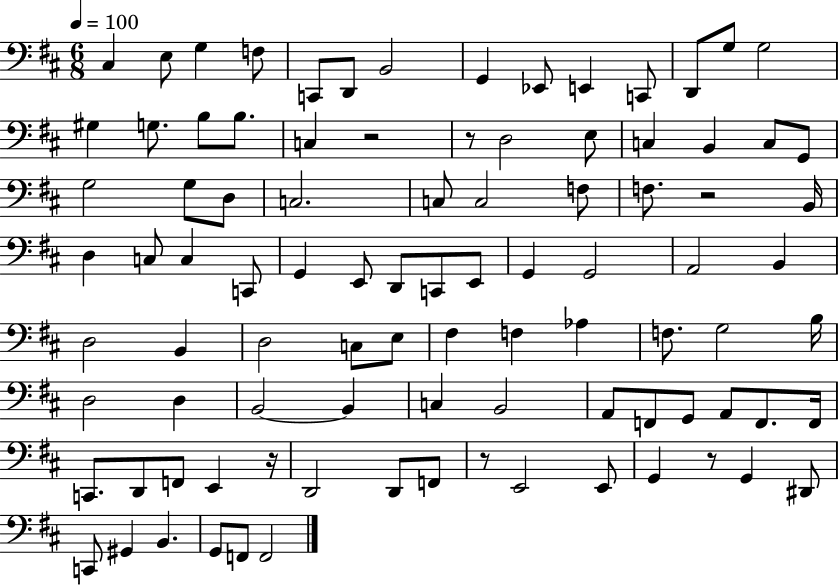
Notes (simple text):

C#3/q E3/e G3/q F3/e C2/e D2/e B2/h G2/q Eb2/e E2/q C2/e D2/e G3/e G3/h G#3/q G3/e. B3/e B3/e. C3/q R/h R/e D3/h E3/e C3/q B2/q C3/e G2/e G3/h G3/e D3/e C3/h. C3/e C3/h F3/e F3/e. R/h B2/s D3/q C3/e C3/q C2/e G2/q E2/e D2/e C2/e E2/e G2/q G2/h A2/h B2/q D3/h B2/q D3/h C3/e E3/e F#3/q F3/q Ab3/q F3/e. G3/h B3/s D3/h D3/q B2/h B2/q C3/q B2/h A2/e F2/e G2/e A2/e F2/e. F2/s C2/e. D2/e F2/e E2/q R/s D2/h D2/e F2/e R/e E2/h E2/e G2/q R/e G2/q D#2/e C2/e G#2/q B2/q. G2/e F2/e F2/h